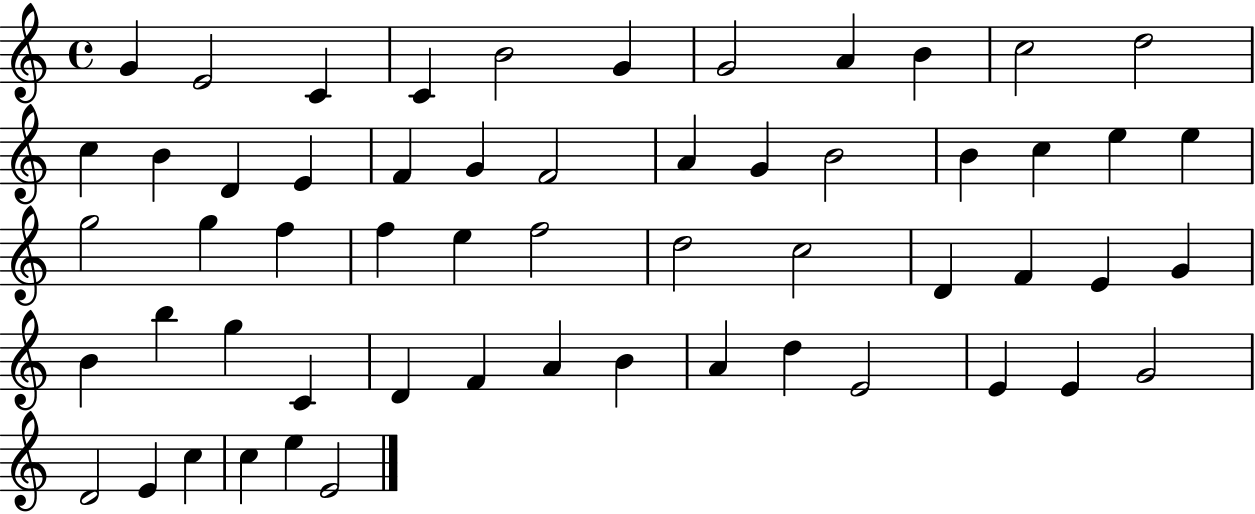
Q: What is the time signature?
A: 4/4